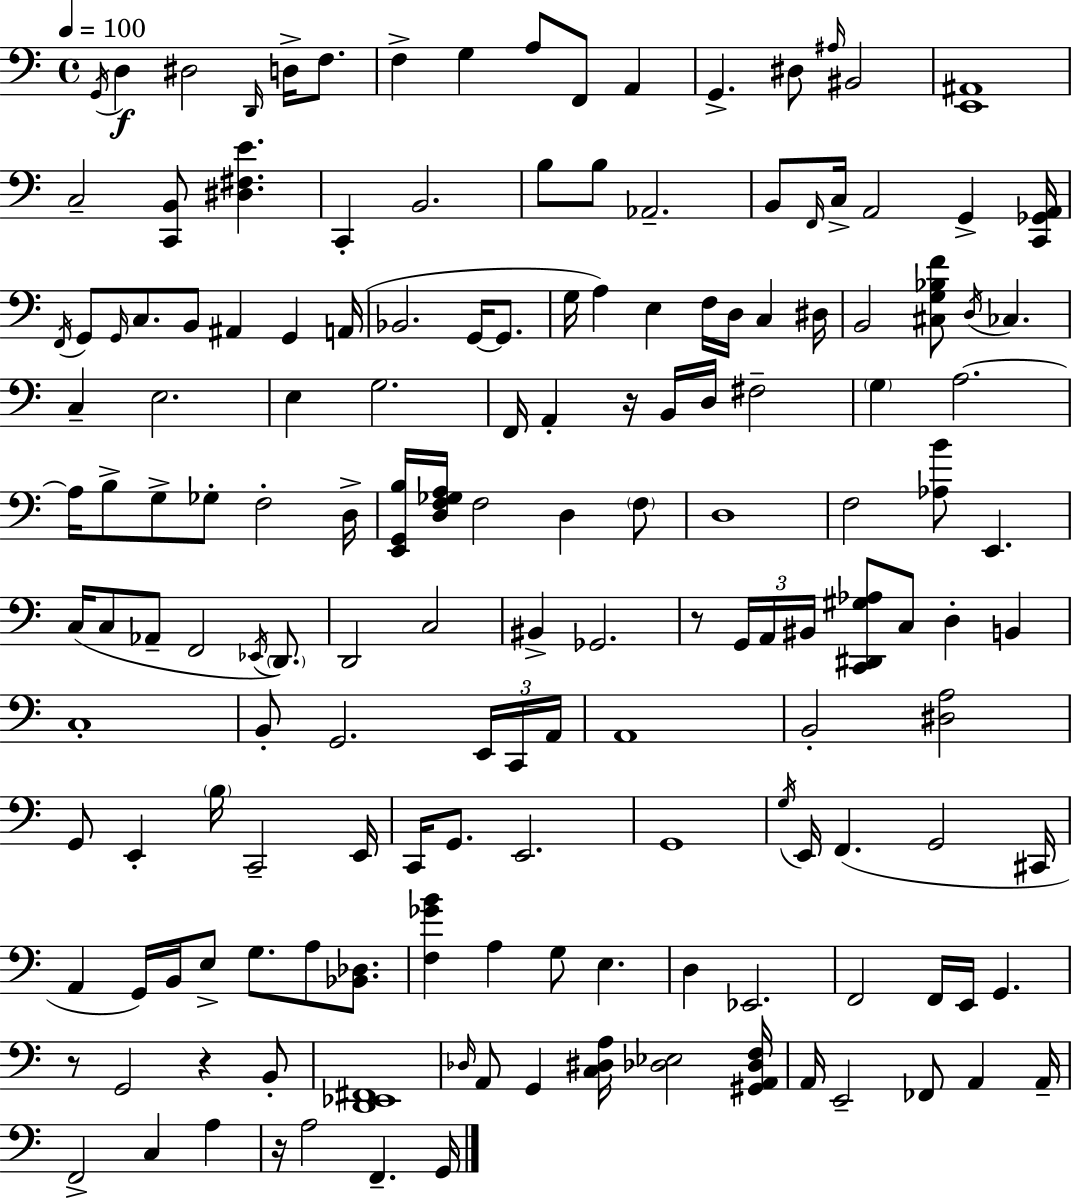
X:1
T:
M:C
L:1/8
Q:1/4=100
K:C clef=bass
{/G,,/2} !f!D,2 ^D,4 {=D,,/2} !accent!=D,/2 F,3/2 | !accent!F,2 G,2 A, F,, A,,2 | !accent!G,,3 ^D, {^A,/2} ^B,,4 | [E,,^A,,]8 |
!tenuto!C,4 [C,,B,,] [^D,^F,E]3 | .C,,2 B,,6 | B, B, !tenuto!_A,,6 | B,, {F,,/2} !accent!C,/2 A,,4 !accent!G,,2 [C,,_G,,A,,]/2 |
{/F,,/2} G,, {G,,/2} C,3/2 B,, ^A,,2 G,,2 (=A,,/2 | _B,,6 G,,/2- G,,3/2 | G,/2 A,2) E,2 F,/2 D,/2 C,2 ^D,/2 | B,,4 [^C,G,_B,F] {/D,/2} _C,3 |
!tenuto!C,2 E,6 | E,2 G,6 | F,,/2 .A,,2 z/2 B,,/2 D,/2 !tenuto!^F,4 | G,2 A,6- |
A,/2 !accent!B, !accent!G, ._G, .F,4 !accent!D,/2 | [E,,G,,B,]/2 [D,F,_G,A,]/2 F,4 D,2 F, | D,8 | F,4 [_A,B] E,,3 |
(C,/2 C, !tenuto!_A,, F,,4 {/_E,,/2} D,,3/2) | D,,4 C,4 | !accent!^B,,2 _G,,6 | z (3G,,/2 A,,/2 ^B,,/2 [C,,^D,,^G,_A,] C, .=D,2 =B,,2 |
.C,8 | .B,, G,,6 (3E,,/2 C,,/2 A,,/2 | A,,8 | .B,,4 [^D,A,]4 |
G,, .E,,2 B,/2 !tenuto!C,,4 E,,/2 | C,,/2 G,,3/2 E,,6 | G,,8 | {/G,/2} E,,/2 (F,,3 G,,4 ^C,,/2 |
A,,2 G,,/2) B,,/2 !accent!E, G,3/2 A, [_B,,_D,]3/2 | [F,_GB]2 A,2 =G, E,3 | D,2 _E,,6 | F,,4 F,,/2 E,,/2 G,,3 |
z G,,4 z2 .B,, | [D,,_E,,^F,,]8 | {_D,/2} A,, G,,2 [C,^D,A,]/2 [_D,_E,]4 [^G,,A,,_D,F,]/2 | A,,/2 !tenuto!E,,4 _F,, A,,2 !tenuto!A,,/2 |
!accent!F,,4 C,2 A,2 | z/2 A,4 !tenuto!F,,3 G,,/2 |]